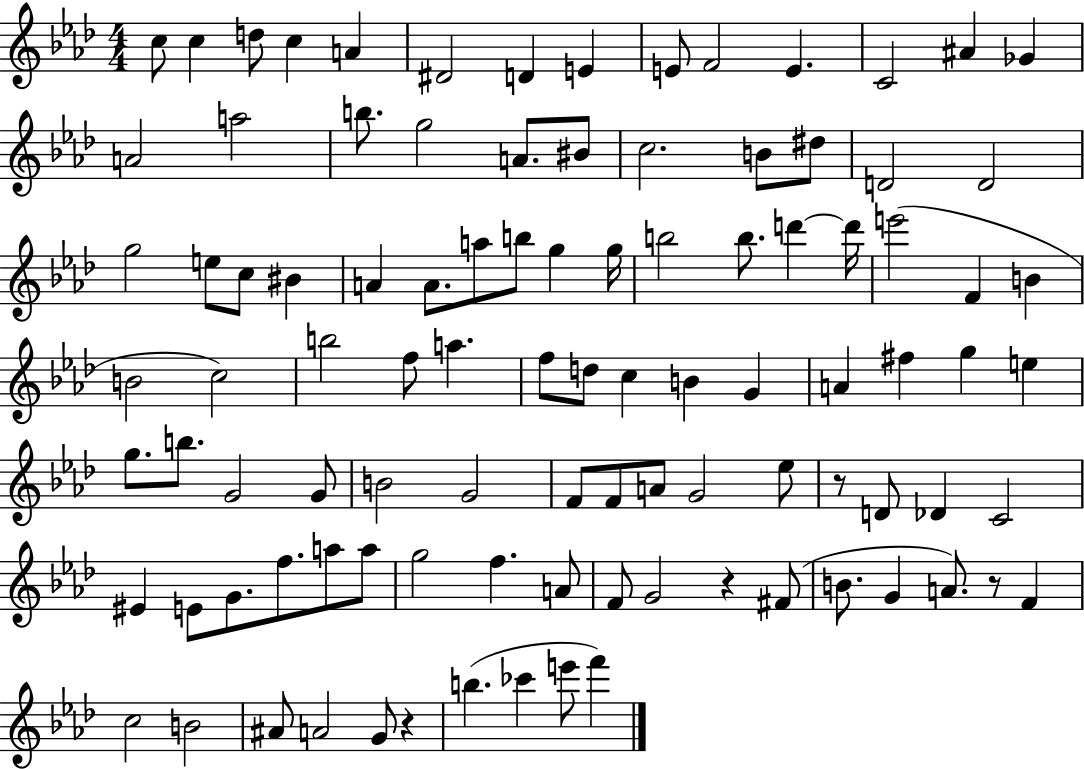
X:1
T:
M:4/4
L:1/8
K:Ab
c c2 =d c2 =A2 | ^D4 =D2 =E2 | =E F4 =E3 | C4 ^A2 _G2 |
=A4 =a4 | =b3/2 g4 =A3/2 ^B | c6 =B ^d | =D4 =D4 |
g4 =e c ^B2 | =A2 =A3/2 =a =b g2 g/2 | =b4 =b3/2 =d'2- =d'/2 | (=e'4 F2 =B2 |
=B4 c4) | =b4 f =a3 | f =d c2 =B2 G2 | =A2 ^f2 g2 =e2 |
g3/2 =b3/2 G4 G | =B4 G4 | F F =A G4 e | z =D _D2 C4 |
^E2 =E G3/2 f3/2 =a =a | g4 f3 =A | F G4 z2 (^F | =B3/2 G2 =A3/2) z F2 |
c4 =B4 | ^A =A4 G z2 | (=b3 _c'2 =e' f'2) |]